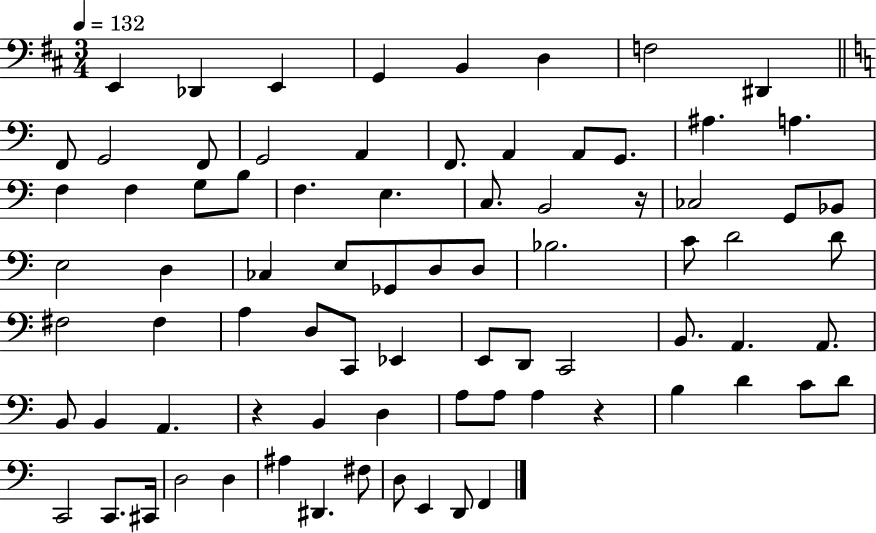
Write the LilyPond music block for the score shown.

{
  \clef bass
  \numericTimeSignature
  \time 3/4
  \key d \major
  \tempo 4 = 132
  e,4 des,4 e,4 | g,4 b,4 d4 | f2 dis,4 | \bar "||" \break \key a \minor f,8 g,2 f,8 | g,2 a,4 | f,8. a,4 a,8 g,8. | ais4. a4. | \break f4 f4 g8 b8 | f4. e4. | c8. b,2 r16 | ces2 g,8 bes,8 | \break e2 d4 | ces4 e8 ges,8 d8 d8 | bes2. | c'8 d'2 d'8 | \break fis2 fis4 | a4 d8 c,8 ees,4 | e,8 d,8 c,2 | b,8. a,4. a,8. | \break b,8 b,4 a,4. | r4 b,4 d4 | a8 a8 a4 r4 | b4 d'4 c'8 d'8 | \break c,2 c,8. cis,16 | d2 d4 | ais4 dis,4. fis8 | d8 e,4 d,8 f,4 | \break \bar "|."
}